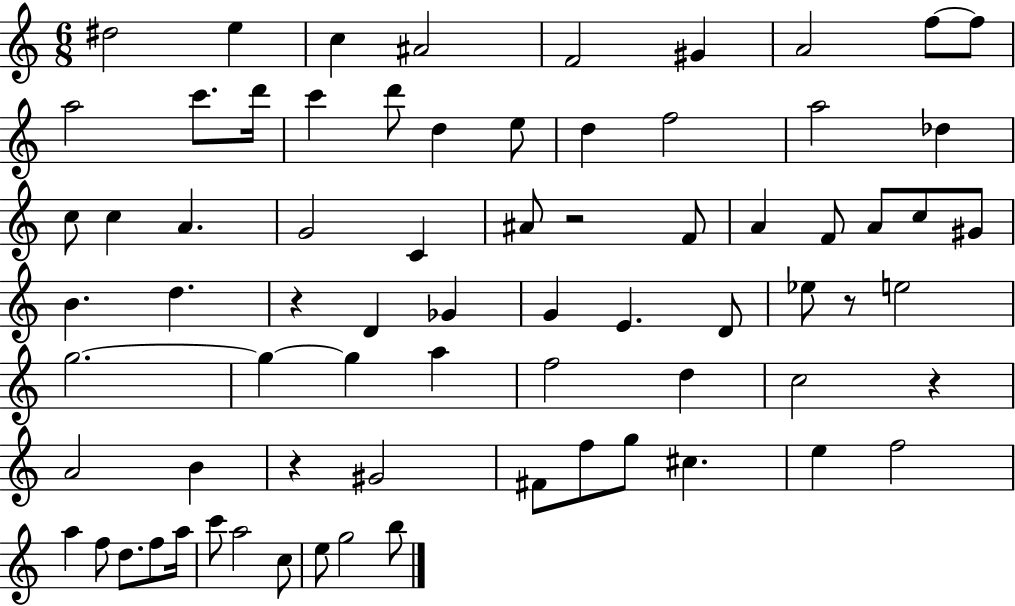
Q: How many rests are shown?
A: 5